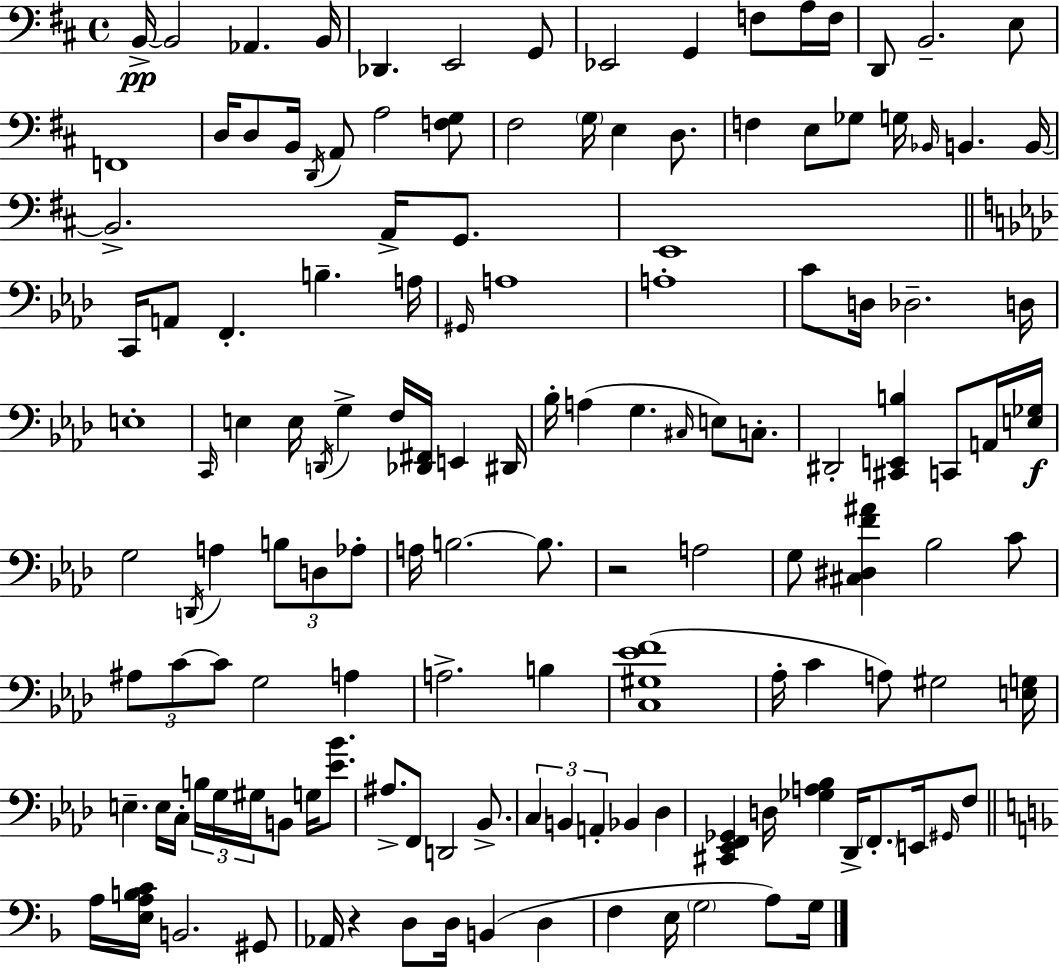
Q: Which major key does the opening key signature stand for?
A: D major